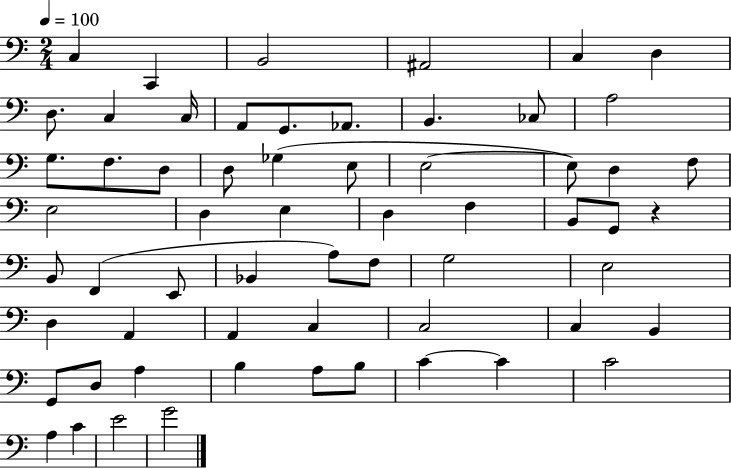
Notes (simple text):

C3/q C2/q B2/h A#2/h C3/q D3/q D3/e. C3/q C3/s A2/e G2/e. Ab2/e. B2/q. Cb3/e A3/h G3/e. F3/e. D3/e D3/e Gb3/q E3/e E3/h E3/e D3/q F3/e E3/h D3/q E3/q D3/q F3/q B2/e G2/e R/q B2/e F2/q E2/e Bb2/q A3/e F3/e G3/h E3/h D3/q A2/q A2/q C3/q C3/h C3/q B2/q G2/e D3/e A3/q B3/q A3/e B3/e C4/q C4/q C4/h A3/q C4/q E4/h G4/h